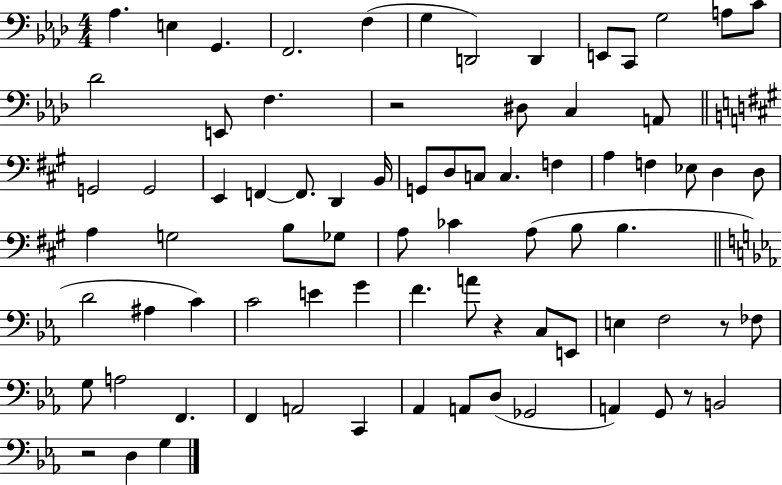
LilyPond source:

{
  \clef bass
  \numericTimeSignature
  \time 4/4
  \key aes \major
  aes4. e4 g,4. | f,2. f4( | g4 d,2) d,4 | e,8 c,8 g2 a8 c'8 | \break des'2 e,8 f4. | r2 dis8 c4 a,8 | \bar "||" \break \key a \major g,2 g,2 | e,4 f,4~ f,8. d,4 b,16 | g,8 d8 c8 c4. f4 | a4 f4 ees8 d4 d8 | \break a4 g2 b8 ges8 | a8 ces'4 a8( b8 b4. | \bar "||" \break \key ees \major d'2 ais4 c'4) | c'2 e'4 g'4 | f'4. a'8 r4 c8 e,8 | e4 f2 r8 fes8 | \break g8 a2 f,4. | f,4 a,2 c,4 | aes,4 a,8 d8( ges,2 | a,4) g,8 r8 b,2 | \break r2 d4 g4 | \bar "|."
}